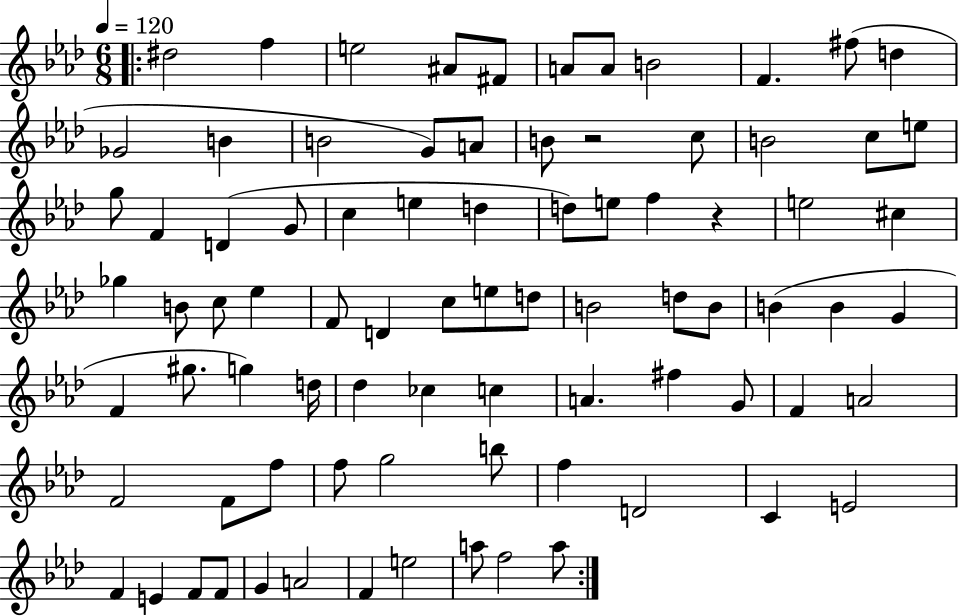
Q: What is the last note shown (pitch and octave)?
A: A5